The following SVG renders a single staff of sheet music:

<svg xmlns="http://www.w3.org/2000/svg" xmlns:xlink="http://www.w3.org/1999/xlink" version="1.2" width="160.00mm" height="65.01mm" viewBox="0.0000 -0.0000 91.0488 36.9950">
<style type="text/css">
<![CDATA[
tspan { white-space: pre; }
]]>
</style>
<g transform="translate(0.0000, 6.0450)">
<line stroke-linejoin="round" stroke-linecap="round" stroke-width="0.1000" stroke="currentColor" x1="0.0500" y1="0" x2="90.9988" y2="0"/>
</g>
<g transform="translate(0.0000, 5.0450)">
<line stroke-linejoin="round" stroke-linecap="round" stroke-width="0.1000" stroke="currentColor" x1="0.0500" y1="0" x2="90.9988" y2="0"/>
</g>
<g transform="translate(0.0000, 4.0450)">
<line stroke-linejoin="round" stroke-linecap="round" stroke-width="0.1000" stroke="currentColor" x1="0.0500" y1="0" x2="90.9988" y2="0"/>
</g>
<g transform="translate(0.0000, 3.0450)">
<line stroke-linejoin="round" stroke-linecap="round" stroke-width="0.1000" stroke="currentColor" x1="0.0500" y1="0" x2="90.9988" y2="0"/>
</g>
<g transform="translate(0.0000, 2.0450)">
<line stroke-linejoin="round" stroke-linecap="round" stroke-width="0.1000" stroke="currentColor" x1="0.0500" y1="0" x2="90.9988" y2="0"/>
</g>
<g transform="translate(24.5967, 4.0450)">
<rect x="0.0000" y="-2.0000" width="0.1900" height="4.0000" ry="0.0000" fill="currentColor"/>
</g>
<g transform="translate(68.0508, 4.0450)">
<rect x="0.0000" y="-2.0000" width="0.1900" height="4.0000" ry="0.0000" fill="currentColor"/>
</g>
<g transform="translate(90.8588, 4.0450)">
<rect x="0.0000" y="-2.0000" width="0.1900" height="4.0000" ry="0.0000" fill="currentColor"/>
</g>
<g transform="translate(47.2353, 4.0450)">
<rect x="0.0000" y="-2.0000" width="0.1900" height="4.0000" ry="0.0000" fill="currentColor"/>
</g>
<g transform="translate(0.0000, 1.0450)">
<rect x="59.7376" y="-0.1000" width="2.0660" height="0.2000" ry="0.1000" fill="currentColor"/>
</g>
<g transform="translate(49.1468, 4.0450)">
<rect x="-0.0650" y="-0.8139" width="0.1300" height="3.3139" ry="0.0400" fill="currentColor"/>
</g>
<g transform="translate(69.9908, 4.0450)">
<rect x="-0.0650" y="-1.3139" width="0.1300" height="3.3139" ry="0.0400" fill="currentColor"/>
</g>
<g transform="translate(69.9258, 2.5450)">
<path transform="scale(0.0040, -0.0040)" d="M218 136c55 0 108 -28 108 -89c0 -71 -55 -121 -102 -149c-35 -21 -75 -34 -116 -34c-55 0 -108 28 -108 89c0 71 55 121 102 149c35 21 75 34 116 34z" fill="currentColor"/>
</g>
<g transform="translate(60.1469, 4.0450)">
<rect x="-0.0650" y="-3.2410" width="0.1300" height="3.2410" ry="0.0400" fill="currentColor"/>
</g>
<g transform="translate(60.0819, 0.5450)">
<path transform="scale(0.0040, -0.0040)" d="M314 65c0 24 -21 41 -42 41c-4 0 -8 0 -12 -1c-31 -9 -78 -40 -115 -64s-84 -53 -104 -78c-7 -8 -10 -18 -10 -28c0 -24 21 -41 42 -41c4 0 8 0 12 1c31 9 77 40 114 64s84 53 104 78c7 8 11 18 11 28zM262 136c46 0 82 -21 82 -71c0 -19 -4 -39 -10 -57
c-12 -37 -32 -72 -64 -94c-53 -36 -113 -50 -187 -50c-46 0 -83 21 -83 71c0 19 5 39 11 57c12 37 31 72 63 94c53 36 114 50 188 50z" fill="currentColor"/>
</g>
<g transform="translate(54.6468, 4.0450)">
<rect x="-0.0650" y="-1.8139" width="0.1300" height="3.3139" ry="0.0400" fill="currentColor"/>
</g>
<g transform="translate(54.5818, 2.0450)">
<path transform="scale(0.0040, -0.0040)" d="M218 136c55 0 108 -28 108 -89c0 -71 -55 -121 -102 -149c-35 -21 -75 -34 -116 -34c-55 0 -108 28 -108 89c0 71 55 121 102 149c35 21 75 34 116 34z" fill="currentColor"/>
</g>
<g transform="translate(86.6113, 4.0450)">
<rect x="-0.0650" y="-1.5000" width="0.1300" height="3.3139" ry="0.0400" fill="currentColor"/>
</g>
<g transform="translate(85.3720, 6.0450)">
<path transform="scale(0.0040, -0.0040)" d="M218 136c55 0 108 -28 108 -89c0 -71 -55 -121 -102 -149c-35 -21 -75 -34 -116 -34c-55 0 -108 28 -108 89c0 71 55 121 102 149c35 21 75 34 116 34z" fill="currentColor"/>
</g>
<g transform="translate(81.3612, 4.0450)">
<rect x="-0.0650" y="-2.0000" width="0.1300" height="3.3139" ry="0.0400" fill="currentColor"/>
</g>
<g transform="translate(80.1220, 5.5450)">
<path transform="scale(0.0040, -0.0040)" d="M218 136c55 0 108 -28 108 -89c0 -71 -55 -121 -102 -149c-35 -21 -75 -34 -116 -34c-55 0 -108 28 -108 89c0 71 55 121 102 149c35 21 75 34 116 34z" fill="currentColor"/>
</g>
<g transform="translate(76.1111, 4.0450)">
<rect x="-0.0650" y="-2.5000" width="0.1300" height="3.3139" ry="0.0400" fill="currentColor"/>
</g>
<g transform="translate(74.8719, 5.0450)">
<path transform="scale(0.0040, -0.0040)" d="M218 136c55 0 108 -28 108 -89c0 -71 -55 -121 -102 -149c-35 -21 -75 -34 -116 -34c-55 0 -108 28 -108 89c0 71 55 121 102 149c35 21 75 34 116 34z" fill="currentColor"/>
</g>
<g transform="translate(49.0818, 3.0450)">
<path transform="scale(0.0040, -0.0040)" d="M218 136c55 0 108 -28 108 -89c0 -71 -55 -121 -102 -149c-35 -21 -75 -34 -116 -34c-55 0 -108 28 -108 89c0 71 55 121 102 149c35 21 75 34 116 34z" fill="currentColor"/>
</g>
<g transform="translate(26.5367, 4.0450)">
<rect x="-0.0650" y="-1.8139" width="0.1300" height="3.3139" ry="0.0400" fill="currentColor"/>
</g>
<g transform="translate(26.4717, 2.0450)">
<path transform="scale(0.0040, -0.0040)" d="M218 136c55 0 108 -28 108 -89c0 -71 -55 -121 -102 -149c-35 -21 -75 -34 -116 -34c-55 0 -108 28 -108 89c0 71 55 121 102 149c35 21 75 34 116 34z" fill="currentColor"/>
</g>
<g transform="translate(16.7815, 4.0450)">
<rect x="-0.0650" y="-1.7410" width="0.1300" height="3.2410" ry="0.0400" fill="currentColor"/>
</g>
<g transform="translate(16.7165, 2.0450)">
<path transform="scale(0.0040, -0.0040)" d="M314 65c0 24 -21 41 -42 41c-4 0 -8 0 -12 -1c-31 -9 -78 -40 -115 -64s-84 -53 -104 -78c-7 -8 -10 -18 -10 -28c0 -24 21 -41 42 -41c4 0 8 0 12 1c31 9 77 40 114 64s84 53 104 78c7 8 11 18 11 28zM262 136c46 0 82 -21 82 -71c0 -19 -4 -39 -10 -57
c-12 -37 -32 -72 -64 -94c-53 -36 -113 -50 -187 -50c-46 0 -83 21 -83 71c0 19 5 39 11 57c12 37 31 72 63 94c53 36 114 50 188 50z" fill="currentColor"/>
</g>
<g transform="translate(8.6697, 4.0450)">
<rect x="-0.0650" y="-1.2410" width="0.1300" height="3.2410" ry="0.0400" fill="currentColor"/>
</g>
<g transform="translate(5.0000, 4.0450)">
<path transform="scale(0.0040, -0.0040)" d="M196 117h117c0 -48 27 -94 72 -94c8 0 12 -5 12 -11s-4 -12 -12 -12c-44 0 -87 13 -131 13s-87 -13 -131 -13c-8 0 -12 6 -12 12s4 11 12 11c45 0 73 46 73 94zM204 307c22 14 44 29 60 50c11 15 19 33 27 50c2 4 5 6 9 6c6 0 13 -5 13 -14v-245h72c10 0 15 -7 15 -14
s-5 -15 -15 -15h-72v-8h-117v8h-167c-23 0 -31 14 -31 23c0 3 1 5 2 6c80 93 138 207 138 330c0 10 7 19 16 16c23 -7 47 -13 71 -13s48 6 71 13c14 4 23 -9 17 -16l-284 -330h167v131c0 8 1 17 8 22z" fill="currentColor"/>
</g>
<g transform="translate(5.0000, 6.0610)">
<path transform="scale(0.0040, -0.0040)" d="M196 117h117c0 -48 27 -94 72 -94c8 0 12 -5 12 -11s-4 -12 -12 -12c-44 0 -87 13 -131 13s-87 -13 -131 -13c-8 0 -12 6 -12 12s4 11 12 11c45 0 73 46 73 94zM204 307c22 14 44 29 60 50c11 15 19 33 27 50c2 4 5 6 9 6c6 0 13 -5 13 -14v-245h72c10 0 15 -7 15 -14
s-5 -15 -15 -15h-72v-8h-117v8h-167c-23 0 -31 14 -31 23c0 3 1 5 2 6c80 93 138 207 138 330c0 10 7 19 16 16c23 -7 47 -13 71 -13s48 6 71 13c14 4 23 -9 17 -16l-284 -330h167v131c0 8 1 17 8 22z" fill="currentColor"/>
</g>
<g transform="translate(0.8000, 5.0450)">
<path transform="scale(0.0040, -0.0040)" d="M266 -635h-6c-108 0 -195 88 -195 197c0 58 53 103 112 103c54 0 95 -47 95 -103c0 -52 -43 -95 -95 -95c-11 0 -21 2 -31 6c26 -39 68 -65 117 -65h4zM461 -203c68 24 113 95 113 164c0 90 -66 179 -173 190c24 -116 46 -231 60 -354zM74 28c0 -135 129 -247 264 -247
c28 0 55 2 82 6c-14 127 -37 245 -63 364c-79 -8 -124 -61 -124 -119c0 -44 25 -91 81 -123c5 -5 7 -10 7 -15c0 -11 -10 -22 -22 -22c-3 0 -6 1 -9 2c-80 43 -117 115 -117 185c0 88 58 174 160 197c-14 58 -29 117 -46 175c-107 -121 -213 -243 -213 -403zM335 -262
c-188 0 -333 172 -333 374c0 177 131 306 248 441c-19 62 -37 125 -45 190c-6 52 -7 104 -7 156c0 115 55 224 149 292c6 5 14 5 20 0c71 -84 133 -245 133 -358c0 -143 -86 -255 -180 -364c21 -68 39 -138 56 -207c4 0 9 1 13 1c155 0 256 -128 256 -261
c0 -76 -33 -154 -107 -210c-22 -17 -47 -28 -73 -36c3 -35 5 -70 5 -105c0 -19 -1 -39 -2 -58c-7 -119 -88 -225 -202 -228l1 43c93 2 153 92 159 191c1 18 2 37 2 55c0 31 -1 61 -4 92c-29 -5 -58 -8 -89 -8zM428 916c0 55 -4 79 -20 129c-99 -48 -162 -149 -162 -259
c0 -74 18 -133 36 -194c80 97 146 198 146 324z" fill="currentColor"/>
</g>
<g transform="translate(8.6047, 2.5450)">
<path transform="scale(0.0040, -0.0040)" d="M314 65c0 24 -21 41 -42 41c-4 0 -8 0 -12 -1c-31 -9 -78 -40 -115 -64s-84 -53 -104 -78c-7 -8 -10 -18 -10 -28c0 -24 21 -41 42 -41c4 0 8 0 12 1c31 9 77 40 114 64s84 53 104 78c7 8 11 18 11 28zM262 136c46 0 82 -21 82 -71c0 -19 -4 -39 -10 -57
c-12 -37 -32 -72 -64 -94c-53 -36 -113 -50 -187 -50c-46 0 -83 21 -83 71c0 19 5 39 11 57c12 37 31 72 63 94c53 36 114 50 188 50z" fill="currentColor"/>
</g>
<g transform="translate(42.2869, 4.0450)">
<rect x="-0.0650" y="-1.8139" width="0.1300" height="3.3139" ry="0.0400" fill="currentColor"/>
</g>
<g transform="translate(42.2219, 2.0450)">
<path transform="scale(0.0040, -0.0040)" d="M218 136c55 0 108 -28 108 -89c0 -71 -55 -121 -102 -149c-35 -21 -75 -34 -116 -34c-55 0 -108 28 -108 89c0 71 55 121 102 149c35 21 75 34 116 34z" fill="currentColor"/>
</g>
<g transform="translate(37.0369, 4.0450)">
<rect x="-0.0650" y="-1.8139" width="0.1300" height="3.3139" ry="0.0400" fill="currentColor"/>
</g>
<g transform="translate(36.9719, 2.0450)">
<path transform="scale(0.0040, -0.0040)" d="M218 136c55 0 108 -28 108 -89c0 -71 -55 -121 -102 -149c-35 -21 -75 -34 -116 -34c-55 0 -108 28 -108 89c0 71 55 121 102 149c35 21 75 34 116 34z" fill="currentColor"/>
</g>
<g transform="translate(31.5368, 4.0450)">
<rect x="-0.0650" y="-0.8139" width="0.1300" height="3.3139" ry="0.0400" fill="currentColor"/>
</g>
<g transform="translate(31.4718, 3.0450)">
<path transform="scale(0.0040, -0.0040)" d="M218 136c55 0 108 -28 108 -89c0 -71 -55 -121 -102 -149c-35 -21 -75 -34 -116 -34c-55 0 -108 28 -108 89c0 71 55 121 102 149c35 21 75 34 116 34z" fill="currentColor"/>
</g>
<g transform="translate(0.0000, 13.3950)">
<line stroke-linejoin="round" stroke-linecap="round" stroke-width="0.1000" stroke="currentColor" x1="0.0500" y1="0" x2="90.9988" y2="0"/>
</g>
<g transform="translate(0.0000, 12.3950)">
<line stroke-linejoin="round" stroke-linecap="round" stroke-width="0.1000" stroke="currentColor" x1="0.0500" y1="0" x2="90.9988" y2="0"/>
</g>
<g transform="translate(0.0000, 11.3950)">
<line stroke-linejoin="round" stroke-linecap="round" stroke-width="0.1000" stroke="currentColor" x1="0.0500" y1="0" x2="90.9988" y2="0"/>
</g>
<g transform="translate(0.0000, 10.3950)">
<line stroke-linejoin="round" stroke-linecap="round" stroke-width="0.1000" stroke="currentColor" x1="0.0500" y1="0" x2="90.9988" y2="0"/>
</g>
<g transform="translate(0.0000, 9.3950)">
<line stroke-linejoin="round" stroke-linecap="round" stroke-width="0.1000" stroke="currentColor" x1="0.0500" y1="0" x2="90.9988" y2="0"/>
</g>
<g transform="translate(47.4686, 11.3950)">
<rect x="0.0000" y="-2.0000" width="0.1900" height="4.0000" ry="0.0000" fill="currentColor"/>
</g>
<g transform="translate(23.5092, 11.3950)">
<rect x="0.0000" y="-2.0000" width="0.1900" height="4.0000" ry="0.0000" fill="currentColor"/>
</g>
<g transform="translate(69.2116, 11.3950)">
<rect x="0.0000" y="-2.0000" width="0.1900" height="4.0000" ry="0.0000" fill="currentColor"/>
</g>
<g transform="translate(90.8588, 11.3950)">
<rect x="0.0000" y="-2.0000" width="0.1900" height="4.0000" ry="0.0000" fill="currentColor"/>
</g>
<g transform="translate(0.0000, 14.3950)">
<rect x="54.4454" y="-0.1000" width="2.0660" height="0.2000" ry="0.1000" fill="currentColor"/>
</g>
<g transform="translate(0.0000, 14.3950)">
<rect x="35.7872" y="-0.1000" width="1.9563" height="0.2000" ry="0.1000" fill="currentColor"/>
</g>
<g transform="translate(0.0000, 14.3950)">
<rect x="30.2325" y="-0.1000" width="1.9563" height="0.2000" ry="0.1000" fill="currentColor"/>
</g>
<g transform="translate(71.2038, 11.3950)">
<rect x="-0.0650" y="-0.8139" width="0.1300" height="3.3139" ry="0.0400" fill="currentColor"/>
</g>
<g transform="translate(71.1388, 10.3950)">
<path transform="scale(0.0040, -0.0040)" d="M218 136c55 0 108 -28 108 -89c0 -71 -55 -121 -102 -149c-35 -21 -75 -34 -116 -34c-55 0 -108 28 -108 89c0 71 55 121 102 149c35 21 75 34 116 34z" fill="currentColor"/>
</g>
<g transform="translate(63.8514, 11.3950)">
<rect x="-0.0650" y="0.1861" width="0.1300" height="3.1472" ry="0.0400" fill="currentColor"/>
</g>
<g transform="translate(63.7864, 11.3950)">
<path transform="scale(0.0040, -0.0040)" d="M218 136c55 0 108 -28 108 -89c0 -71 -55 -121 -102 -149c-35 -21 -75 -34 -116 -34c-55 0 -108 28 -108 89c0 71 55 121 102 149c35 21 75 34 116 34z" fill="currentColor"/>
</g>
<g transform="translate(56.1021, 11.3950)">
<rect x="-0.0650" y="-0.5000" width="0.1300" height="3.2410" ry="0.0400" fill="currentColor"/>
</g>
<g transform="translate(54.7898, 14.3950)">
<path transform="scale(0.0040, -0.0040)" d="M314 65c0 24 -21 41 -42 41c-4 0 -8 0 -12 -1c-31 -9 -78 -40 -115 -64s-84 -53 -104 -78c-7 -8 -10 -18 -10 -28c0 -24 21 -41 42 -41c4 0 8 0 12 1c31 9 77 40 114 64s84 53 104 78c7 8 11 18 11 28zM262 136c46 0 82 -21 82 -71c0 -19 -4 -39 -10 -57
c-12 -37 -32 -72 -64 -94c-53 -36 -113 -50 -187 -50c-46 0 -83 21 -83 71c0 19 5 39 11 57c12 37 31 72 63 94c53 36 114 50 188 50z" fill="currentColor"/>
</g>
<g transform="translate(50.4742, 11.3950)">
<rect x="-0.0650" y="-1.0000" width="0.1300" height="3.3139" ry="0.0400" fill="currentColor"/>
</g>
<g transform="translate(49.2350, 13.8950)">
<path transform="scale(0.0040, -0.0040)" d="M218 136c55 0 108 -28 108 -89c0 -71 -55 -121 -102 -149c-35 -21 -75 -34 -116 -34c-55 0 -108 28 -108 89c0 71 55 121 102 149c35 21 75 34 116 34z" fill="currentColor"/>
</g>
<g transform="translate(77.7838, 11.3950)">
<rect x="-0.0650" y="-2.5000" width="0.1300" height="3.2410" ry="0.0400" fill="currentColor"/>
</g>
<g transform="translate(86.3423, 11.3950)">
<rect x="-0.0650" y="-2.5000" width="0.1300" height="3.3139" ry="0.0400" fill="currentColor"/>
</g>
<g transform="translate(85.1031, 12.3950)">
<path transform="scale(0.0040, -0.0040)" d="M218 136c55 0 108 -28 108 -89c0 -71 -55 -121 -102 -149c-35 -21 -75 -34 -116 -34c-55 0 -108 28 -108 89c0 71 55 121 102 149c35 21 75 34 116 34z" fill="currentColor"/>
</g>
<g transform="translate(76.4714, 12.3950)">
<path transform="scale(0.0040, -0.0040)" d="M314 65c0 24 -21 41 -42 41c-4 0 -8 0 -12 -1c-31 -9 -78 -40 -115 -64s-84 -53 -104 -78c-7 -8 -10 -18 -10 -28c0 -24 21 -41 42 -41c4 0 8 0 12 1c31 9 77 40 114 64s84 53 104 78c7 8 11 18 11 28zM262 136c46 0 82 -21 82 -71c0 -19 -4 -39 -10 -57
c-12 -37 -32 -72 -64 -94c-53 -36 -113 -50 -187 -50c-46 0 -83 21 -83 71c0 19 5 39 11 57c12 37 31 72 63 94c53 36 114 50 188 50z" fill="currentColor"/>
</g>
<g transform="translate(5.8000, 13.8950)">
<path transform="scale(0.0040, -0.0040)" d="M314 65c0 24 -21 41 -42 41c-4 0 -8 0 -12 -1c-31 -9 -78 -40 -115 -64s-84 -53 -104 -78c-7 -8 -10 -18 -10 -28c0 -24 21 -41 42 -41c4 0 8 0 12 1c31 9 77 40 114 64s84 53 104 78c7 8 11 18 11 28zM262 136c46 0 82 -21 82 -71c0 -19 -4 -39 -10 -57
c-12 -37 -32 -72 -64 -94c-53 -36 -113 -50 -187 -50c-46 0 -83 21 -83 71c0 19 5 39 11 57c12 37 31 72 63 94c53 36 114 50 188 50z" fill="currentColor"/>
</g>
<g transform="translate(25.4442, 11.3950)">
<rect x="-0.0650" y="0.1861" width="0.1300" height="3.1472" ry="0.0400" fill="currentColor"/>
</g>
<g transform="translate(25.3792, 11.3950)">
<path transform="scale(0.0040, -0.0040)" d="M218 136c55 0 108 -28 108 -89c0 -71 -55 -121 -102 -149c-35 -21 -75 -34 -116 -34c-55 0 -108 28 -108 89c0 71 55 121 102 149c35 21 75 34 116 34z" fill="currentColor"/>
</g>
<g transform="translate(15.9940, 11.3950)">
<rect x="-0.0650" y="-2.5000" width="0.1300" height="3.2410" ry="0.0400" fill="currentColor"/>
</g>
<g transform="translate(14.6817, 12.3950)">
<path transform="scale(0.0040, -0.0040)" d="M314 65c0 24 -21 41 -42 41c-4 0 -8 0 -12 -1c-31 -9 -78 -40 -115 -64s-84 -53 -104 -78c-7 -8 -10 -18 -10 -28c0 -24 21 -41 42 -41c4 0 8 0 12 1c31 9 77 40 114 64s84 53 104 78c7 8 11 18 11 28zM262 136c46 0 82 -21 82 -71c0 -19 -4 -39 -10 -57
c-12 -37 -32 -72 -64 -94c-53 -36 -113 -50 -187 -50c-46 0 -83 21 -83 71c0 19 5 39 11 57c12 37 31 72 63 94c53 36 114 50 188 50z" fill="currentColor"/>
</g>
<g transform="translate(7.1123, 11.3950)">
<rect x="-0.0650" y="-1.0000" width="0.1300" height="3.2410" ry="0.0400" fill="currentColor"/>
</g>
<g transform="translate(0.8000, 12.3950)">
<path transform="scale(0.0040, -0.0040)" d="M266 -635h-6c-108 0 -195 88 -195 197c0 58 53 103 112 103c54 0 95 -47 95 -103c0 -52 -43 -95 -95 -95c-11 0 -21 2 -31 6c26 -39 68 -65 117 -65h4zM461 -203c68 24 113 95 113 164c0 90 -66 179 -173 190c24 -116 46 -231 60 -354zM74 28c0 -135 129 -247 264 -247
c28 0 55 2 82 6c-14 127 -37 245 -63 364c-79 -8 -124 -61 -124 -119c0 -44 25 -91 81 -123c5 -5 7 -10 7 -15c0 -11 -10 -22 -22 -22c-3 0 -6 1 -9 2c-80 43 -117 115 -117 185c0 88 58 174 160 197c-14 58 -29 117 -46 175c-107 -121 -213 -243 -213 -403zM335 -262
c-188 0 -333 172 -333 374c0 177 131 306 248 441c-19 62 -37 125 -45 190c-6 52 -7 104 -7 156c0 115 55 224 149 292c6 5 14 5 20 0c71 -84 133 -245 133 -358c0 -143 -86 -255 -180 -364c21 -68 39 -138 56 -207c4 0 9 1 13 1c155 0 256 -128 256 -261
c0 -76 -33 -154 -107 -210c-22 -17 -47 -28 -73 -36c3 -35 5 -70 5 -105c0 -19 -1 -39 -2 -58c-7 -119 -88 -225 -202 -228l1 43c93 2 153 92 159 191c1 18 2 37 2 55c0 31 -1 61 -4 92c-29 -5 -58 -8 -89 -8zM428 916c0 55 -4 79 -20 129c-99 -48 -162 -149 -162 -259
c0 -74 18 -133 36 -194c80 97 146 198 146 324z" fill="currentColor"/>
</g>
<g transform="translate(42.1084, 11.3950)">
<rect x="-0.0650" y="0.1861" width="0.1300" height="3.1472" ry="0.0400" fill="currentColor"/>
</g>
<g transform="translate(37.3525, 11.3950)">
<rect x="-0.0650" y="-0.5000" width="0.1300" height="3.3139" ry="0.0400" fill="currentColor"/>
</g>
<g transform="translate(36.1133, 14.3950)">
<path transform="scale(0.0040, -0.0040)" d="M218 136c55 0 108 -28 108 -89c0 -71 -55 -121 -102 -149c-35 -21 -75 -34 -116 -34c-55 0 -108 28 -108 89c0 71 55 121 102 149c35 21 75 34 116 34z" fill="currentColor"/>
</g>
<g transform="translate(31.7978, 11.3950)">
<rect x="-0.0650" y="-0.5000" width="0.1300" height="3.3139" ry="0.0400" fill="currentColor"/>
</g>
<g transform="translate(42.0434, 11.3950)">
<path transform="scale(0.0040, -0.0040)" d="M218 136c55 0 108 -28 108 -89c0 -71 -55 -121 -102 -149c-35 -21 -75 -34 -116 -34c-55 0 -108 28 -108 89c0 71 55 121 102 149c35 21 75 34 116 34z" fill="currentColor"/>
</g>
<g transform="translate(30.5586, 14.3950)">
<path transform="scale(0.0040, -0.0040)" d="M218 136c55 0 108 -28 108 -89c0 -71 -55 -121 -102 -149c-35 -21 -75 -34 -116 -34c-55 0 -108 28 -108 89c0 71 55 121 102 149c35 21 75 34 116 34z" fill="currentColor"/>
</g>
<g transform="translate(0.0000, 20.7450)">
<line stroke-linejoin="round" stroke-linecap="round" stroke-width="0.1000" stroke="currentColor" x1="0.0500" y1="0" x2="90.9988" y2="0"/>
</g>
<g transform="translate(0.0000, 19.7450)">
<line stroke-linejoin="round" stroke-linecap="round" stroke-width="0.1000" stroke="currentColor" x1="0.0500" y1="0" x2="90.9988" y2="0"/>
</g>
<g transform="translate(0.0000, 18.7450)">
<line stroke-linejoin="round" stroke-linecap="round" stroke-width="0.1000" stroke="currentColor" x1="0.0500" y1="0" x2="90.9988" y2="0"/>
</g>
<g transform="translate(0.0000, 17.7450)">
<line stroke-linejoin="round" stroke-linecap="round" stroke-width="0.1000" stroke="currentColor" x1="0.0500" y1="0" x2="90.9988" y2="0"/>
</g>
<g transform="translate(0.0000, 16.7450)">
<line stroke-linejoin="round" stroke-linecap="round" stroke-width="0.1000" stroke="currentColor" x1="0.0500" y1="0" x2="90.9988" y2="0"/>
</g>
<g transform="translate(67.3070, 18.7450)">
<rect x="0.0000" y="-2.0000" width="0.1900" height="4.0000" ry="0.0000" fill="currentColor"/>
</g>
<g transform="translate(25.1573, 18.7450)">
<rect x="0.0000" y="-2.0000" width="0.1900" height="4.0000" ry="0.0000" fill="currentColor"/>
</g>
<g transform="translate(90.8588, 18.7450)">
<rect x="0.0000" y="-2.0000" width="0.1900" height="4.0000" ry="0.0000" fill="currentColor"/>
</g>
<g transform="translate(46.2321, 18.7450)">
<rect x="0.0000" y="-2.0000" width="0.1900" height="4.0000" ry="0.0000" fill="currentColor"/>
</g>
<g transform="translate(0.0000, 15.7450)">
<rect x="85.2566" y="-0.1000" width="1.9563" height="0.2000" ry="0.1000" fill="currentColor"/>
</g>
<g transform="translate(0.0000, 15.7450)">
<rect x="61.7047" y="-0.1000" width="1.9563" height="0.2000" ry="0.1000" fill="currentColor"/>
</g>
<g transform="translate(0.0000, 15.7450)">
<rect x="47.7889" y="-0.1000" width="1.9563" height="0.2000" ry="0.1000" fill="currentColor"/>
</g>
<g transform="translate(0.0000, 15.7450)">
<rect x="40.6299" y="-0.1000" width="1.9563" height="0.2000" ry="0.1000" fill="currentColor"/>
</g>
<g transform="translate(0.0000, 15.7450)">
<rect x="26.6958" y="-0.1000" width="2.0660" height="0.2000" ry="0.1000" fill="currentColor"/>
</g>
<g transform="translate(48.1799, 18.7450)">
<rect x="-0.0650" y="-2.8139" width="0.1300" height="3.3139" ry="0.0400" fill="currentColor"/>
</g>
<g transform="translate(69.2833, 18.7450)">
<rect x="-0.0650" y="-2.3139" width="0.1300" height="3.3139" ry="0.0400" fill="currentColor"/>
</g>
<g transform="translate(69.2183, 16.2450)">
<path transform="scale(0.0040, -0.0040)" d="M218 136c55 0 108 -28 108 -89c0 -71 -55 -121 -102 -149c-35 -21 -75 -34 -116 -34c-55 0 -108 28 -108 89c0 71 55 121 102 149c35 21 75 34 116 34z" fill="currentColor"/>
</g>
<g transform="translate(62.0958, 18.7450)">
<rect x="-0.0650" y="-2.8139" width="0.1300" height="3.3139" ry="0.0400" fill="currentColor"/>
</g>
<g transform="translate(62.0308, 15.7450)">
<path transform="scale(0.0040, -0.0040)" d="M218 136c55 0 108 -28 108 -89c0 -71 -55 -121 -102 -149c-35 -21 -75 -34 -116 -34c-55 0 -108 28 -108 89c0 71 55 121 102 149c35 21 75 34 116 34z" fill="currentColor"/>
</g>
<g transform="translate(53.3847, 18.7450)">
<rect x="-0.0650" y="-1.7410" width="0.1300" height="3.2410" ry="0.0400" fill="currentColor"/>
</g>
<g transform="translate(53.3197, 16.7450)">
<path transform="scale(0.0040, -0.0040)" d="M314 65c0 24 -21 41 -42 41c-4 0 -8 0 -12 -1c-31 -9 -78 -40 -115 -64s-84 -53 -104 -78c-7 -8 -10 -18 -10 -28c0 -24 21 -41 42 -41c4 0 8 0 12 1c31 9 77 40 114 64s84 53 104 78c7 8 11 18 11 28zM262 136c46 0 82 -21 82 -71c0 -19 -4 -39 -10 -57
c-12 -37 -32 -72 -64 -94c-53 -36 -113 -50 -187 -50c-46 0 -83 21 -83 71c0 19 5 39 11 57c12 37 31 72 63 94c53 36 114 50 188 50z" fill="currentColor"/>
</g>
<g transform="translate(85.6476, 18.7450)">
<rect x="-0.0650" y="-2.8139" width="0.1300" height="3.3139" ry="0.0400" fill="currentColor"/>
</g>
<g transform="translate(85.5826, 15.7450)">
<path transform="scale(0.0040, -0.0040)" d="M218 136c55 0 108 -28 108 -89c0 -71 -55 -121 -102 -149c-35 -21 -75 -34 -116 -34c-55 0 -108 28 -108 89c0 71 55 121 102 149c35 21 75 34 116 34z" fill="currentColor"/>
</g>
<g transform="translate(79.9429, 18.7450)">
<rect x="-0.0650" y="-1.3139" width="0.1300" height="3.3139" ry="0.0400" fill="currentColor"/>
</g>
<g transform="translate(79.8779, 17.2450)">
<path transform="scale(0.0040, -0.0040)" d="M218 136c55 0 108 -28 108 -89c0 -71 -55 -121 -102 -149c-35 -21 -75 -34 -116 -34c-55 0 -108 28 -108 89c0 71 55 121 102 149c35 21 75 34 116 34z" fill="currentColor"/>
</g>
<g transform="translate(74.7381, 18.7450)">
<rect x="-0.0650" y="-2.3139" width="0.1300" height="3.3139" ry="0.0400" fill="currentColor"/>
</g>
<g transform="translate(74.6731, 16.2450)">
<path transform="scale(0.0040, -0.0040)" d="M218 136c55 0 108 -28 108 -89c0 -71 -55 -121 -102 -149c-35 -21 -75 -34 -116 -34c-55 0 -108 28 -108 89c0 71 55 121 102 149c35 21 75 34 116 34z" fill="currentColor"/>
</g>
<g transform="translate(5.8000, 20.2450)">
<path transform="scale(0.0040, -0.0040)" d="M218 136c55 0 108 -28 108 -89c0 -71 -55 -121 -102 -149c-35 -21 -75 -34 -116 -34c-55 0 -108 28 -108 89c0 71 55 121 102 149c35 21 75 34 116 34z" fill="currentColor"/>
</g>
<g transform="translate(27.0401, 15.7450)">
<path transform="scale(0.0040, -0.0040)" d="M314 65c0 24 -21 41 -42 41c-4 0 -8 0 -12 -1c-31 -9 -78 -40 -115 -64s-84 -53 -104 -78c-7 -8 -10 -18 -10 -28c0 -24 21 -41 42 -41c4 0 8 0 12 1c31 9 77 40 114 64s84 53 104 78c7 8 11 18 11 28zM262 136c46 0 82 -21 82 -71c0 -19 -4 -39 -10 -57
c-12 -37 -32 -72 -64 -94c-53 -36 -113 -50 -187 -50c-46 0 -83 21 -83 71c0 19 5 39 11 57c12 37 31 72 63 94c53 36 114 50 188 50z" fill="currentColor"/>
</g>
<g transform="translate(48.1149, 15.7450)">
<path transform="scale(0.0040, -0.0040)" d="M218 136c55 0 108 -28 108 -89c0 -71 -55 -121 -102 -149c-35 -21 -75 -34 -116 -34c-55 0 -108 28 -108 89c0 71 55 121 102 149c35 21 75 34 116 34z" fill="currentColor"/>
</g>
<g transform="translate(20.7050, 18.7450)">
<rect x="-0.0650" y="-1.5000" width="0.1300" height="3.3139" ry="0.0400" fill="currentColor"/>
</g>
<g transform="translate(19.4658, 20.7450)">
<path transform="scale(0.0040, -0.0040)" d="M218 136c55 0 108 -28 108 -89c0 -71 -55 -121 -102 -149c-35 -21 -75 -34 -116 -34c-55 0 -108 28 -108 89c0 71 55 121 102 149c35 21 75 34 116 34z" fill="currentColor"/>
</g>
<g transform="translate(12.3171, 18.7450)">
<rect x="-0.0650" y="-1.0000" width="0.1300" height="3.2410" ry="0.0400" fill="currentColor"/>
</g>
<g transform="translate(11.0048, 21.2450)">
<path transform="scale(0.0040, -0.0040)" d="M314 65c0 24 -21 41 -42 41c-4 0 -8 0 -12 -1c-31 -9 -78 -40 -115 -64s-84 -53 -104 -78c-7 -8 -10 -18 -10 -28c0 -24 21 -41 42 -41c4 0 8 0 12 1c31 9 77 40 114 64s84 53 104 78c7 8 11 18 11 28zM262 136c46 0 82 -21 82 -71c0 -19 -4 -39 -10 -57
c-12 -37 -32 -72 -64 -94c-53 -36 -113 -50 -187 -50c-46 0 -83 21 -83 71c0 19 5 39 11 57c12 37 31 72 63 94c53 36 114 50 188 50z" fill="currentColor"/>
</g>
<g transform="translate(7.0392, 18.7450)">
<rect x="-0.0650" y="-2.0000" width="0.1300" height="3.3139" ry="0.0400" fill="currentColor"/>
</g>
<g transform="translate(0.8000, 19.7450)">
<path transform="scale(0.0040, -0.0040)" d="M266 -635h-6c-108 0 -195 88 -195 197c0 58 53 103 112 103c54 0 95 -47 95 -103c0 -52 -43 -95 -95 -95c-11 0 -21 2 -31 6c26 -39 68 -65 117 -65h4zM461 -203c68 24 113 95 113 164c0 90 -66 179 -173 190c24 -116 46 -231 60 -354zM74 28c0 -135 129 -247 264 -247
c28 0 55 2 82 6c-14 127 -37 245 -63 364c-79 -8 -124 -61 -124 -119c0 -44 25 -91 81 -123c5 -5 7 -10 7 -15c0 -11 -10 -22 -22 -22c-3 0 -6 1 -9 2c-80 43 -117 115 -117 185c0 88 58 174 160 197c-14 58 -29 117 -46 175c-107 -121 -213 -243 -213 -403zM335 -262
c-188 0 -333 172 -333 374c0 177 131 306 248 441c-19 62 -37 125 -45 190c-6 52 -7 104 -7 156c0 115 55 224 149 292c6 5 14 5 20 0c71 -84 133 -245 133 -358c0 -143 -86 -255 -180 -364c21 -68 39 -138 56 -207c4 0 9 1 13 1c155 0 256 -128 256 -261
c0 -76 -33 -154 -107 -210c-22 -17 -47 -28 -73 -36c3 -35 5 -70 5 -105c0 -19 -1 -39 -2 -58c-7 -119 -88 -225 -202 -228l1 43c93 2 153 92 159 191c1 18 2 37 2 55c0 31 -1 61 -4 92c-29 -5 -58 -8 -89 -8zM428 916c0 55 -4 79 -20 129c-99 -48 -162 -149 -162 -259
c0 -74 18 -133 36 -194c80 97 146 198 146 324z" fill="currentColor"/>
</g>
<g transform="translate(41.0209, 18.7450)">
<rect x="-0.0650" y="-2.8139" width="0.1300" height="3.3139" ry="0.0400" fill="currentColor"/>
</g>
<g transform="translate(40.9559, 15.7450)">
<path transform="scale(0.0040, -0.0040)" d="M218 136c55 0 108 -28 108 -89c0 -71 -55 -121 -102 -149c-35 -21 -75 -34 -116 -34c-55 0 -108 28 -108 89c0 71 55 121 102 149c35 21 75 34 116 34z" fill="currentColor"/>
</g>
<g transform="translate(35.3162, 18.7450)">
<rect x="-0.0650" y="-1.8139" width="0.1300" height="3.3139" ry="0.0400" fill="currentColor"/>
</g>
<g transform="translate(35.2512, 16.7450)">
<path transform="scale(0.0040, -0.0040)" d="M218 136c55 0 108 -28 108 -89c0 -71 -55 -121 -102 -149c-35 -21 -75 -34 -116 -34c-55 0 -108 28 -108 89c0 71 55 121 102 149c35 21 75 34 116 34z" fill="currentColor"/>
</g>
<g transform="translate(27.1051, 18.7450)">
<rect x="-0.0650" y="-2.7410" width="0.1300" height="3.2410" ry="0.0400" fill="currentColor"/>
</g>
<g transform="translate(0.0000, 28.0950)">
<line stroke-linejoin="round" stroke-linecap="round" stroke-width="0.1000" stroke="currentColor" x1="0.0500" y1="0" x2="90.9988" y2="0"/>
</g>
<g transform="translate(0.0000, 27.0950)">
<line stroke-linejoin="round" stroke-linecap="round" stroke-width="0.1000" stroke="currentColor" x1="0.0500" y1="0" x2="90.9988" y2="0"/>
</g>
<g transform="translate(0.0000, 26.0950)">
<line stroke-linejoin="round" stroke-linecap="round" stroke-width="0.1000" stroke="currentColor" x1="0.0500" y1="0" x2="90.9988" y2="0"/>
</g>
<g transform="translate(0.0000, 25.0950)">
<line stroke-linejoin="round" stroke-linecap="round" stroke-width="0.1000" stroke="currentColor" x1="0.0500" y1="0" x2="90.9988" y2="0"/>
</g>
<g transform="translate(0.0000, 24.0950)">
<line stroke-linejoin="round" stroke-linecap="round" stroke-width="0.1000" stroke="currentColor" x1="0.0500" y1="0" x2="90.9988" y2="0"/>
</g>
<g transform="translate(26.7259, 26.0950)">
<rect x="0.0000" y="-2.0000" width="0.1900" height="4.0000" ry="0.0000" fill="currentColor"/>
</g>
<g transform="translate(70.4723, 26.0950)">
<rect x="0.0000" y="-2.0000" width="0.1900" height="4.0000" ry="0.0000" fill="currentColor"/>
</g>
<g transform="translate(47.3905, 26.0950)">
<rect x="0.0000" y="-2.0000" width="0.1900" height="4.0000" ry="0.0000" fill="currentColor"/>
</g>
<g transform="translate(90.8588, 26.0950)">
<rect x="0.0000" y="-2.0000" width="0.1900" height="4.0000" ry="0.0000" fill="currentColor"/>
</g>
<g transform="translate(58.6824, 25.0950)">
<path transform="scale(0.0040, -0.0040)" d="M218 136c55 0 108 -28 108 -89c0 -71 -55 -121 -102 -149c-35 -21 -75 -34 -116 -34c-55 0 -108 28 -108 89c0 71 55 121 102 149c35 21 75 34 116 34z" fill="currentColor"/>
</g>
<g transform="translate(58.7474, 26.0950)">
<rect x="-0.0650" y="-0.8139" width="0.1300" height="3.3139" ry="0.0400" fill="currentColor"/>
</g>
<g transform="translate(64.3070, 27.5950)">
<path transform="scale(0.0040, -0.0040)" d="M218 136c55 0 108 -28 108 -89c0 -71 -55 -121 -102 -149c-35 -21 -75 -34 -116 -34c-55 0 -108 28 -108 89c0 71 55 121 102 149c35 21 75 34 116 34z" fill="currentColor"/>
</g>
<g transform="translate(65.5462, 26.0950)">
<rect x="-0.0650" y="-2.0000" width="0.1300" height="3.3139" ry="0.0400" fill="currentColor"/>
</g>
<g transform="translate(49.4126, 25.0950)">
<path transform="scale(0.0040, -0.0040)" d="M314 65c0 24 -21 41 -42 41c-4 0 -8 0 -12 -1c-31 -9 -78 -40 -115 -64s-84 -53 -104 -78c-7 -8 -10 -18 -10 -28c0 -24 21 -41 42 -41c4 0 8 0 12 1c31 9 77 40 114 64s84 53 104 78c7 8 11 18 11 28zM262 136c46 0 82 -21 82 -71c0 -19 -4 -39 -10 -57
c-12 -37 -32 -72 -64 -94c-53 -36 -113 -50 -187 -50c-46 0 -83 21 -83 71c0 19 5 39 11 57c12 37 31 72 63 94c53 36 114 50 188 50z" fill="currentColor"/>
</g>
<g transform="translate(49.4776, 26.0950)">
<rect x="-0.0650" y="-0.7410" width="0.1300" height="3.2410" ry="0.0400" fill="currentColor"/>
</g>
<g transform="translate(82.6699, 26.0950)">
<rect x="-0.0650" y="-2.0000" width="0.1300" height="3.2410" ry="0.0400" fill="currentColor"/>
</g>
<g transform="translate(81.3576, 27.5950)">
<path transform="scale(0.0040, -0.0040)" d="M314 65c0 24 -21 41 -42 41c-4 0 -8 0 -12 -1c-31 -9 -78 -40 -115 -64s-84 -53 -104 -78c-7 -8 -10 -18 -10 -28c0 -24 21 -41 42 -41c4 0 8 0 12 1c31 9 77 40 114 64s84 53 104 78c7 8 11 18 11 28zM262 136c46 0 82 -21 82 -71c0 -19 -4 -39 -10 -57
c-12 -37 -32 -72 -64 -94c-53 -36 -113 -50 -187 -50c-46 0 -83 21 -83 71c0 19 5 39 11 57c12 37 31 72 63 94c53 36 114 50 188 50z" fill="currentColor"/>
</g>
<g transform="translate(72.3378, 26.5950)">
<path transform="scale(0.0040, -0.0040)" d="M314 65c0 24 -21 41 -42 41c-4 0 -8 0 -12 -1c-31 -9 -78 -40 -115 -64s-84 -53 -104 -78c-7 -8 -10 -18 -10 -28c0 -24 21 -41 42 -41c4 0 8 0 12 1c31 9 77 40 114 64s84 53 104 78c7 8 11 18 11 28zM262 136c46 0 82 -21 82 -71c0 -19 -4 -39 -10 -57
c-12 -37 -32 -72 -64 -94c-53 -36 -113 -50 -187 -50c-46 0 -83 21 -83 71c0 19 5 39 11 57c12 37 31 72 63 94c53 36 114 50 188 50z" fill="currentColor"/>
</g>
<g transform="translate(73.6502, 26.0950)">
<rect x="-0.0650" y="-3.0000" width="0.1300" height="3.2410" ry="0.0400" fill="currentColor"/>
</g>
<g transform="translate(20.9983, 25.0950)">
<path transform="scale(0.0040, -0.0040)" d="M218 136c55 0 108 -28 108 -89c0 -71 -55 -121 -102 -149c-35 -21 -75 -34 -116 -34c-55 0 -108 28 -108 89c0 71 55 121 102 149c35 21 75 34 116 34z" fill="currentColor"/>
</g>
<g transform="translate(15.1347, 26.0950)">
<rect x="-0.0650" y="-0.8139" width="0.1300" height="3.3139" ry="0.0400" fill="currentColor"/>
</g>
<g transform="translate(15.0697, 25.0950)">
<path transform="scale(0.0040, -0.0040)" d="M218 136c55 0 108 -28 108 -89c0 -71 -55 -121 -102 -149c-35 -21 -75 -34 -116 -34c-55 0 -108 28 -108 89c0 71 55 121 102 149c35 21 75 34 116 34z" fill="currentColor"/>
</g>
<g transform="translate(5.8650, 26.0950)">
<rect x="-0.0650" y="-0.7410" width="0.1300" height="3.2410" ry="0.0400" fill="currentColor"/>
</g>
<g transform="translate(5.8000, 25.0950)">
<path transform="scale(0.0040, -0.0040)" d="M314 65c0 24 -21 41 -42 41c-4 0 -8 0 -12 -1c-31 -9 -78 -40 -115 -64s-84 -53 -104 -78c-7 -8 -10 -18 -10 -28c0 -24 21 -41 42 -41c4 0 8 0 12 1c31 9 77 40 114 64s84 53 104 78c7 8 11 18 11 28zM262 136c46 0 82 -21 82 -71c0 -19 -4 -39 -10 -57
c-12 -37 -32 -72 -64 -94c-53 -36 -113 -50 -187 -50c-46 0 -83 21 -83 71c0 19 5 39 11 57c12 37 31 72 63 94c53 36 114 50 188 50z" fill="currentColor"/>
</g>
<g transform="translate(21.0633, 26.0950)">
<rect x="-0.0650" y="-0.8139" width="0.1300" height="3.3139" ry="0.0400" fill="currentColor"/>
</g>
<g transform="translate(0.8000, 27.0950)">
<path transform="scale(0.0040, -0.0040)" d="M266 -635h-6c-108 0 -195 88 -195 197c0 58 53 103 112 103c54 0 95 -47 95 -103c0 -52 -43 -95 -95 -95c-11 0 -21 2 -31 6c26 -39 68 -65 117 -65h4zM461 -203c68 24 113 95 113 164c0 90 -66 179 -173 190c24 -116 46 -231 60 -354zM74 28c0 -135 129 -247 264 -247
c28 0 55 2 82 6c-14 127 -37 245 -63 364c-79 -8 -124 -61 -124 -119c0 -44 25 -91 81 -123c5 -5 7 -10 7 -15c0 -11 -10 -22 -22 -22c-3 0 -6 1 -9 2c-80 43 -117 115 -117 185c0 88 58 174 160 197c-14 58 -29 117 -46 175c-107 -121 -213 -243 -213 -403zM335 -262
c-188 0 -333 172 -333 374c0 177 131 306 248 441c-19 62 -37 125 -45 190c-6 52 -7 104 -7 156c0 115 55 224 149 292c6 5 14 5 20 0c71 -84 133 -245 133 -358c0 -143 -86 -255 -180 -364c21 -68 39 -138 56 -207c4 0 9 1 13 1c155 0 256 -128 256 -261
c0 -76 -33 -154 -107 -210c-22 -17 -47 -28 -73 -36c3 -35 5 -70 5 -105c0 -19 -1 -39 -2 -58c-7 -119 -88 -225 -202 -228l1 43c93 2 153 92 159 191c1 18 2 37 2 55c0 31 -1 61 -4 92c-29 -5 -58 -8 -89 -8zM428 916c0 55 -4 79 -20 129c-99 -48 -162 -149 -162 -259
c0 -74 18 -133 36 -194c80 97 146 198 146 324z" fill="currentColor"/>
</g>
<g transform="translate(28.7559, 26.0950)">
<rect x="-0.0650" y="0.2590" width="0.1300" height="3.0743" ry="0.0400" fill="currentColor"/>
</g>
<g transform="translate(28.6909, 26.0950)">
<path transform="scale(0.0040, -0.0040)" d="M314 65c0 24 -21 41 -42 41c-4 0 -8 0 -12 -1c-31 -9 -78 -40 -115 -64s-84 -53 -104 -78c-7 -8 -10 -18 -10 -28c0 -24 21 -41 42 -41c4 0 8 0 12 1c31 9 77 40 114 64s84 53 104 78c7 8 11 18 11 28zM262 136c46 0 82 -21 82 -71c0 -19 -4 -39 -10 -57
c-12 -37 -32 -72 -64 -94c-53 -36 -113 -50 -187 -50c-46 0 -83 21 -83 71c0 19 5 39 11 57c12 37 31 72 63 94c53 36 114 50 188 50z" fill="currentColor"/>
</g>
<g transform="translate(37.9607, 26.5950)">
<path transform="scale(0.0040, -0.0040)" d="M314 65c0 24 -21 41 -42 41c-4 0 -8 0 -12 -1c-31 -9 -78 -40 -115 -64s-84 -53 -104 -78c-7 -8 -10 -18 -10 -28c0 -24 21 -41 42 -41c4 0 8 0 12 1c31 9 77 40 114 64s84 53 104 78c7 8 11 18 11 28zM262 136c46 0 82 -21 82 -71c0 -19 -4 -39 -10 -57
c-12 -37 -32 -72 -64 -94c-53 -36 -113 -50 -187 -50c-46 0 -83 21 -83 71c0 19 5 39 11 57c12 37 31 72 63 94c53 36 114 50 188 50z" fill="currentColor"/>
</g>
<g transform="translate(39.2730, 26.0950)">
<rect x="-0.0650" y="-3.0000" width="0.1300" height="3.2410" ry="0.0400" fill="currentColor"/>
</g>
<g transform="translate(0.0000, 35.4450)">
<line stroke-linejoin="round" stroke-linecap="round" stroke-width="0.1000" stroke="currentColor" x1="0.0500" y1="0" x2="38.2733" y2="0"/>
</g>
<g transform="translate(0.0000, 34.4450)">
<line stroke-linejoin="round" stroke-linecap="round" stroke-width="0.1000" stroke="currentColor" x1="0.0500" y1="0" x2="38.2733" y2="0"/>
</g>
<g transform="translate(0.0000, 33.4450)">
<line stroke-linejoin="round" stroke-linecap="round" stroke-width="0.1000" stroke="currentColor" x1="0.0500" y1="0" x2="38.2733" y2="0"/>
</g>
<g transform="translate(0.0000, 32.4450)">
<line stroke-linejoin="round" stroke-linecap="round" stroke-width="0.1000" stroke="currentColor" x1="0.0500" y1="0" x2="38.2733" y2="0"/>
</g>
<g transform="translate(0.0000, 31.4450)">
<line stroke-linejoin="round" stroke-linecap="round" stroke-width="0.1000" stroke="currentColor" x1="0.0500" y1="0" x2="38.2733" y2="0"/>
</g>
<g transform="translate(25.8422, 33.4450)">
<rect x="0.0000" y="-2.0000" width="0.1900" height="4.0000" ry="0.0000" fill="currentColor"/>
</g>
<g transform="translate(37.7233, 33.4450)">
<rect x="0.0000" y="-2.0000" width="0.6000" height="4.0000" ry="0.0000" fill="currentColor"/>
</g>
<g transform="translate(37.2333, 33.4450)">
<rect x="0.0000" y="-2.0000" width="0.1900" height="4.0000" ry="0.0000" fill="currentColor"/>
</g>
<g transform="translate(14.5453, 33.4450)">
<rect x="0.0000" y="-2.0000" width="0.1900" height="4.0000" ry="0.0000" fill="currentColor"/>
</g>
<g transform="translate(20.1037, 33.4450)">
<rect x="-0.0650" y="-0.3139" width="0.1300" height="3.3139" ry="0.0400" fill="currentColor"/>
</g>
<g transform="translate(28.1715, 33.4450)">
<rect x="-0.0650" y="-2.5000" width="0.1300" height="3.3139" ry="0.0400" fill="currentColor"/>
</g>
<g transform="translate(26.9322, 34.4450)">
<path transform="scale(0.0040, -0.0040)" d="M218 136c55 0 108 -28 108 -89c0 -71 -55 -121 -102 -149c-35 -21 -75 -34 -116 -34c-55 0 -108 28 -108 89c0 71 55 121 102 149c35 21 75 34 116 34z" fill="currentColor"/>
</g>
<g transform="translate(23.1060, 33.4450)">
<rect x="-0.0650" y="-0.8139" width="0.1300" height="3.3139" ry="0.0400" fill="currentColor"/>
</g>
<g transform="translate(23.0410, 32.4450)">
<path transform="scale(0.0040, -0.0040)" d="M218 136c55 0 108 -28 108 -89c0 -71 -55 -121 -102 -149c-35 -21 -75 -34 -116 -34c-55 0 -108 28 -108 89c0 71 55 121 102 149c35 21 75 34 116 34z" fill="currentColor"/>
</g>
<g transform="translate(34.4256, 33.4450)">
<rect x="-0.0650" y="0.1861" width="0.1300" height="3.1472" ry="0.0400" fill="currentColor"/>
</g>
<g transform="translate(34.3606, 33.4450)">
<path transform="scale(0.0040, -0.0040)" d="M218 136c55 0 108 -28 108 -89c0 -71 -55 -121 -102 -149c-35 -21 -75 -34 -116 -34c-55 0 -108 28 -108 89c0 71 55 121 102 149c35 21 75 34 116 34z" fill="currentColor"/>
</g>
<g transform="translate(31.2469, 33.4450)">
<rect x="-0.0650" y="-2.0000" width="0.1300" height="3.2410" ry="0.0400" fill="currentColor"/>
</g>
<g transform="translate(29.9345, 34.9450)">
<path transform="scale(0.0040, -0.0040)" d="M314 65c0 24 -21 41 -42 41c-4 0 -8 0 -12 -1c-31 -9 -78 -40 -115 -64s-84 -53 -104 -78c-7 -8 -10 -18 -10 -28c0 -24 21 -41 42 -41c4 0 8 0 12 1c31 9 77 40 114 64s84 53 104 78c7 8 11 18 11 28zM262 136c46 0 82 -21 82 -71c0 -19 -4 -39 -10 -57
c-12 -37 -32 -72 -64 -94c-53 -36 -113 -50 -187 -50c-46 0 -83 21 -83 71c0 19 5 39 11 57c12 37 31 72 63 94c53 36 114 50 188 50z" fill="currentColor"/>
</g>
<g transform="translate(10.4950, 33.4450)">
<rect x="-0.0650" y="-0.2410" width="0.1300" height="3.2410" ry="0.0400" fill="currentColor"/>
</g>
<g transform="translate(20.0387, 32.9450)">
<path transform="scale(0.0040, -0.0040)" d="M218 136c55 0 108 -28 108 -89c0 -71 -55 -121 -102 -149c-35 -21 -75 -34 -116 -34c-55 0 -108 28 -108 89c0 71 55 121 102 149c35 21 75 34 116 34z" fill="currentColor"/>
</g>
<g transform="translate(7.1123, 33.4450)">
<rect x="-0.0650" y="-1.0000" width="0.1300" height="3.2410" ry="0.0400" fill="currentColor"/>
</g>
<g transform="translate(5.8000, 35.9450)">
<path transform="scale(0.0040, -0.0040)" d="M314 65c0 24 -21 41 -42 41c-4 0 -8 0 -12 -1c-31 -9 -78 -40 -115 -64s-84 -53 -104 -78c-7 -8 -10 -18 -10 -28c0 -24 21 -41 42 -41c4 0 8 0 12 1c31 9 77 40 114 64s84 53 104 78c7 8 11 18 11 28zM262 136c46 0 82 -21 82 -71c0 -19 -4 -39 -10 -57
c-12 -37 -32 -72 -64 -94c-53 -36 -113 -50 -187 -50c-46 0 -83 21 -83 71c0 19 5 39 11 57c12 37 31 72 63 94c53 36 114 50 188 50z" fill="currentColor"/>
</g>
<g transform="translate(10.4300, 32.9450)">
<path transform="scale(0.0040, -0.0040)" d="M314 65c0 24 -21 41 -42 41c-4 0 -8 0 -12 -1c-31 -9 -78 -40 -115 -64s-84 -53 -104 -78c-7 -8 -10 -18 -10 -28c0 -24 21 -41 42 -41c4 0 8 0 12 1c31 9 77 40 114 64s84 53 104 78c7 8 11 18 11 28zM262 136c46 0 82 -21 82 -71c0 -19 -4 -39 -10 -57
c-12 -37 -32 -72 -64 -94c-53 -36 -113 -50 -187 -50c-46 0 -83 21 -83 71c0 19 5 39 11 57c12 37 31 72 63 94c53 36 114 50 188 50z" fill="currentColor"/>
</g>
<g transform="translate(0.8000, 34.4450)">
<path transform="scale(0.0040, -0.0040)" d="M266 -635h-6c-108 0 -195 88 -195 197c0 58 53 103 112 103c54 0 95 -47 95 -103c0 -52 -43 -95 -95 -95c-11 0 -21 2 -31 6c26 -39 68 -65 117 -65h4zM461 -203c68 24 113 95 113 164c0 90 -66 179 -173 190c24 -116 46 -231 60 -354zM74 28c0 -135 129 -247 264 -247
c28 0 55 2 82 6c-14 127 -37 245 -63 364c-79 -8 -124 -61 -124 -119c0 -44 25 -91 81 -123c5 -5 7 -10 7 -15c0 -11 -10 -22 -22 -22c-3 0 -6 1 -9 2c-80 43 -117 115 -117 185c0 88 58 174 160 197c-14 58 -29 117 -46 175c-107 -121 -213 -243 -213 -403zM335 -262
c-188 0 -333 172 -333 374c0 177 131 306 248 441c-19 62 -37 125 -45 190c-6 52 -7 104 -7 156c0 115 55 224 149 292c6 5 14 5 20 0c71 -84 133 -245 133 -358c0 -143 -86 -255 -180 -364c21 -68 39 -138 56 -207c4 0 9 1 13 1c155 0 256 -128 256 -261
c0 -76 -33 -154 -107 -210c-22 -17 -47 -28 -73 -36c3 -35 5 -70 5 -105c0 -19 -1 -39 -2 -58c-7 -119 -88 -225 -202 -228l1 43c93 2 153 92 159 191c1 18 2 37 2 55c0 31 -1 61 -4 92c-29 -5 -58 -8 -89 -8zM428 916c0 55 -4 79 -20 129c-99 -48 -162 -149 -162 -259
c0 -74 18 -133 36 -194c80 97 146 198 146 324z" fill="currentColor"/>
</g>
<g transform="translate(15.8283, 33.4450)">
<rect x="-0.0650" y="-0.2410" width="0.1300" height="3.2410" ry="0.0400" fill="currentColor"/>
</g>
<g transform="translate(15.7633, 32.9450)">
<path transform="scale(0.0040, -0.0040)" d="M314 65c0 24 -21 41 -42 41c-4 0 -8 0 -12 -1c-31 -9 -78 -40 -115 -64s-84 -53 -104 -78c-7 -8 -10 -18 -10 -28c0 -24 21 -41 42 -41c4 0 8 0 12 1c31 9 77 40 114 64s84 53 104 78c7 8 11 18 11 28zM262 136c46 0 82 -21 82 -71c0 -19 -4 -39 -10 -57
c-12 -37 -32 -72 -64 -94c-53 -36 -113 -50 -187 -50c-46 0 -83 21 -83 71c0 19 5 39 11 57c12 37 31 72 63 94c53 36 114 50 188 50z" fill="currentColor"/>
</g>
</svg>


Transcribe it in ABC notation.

X:1
T:
M:4/4
L:1/8
K:C
e4 f4 | f2 d2 f2 f2 | d2 f2 b4 | e2 G2 F2 E2 |
D4 G4 | B2 C2 C2 B2 | D2 C4 B2 | d2 G4 G2 |
F2 D4 E2 | a4 f2 a2 | a2 f4 a2 | g2 g2 e2 a2 |
d4 d2 d2 | B4 A4 | d4 d2 F2 | A4 F4 |
D4 c4 | c4 c2 d2 | G2 F4 B2 |]